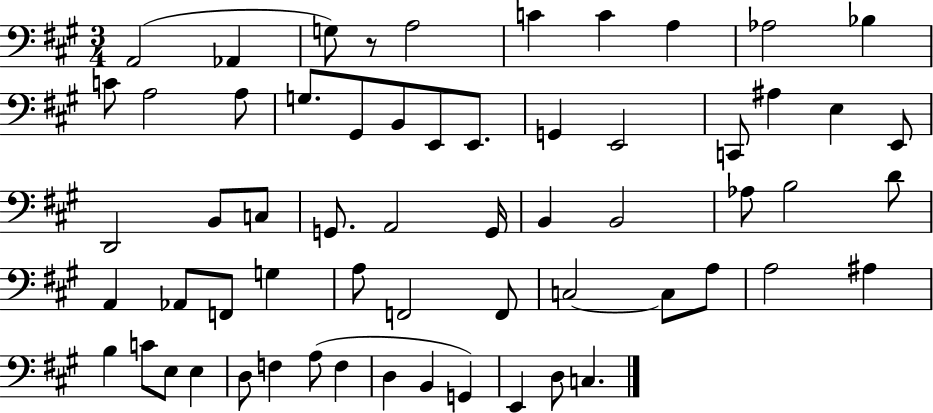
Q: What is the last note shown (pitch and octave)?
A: C3